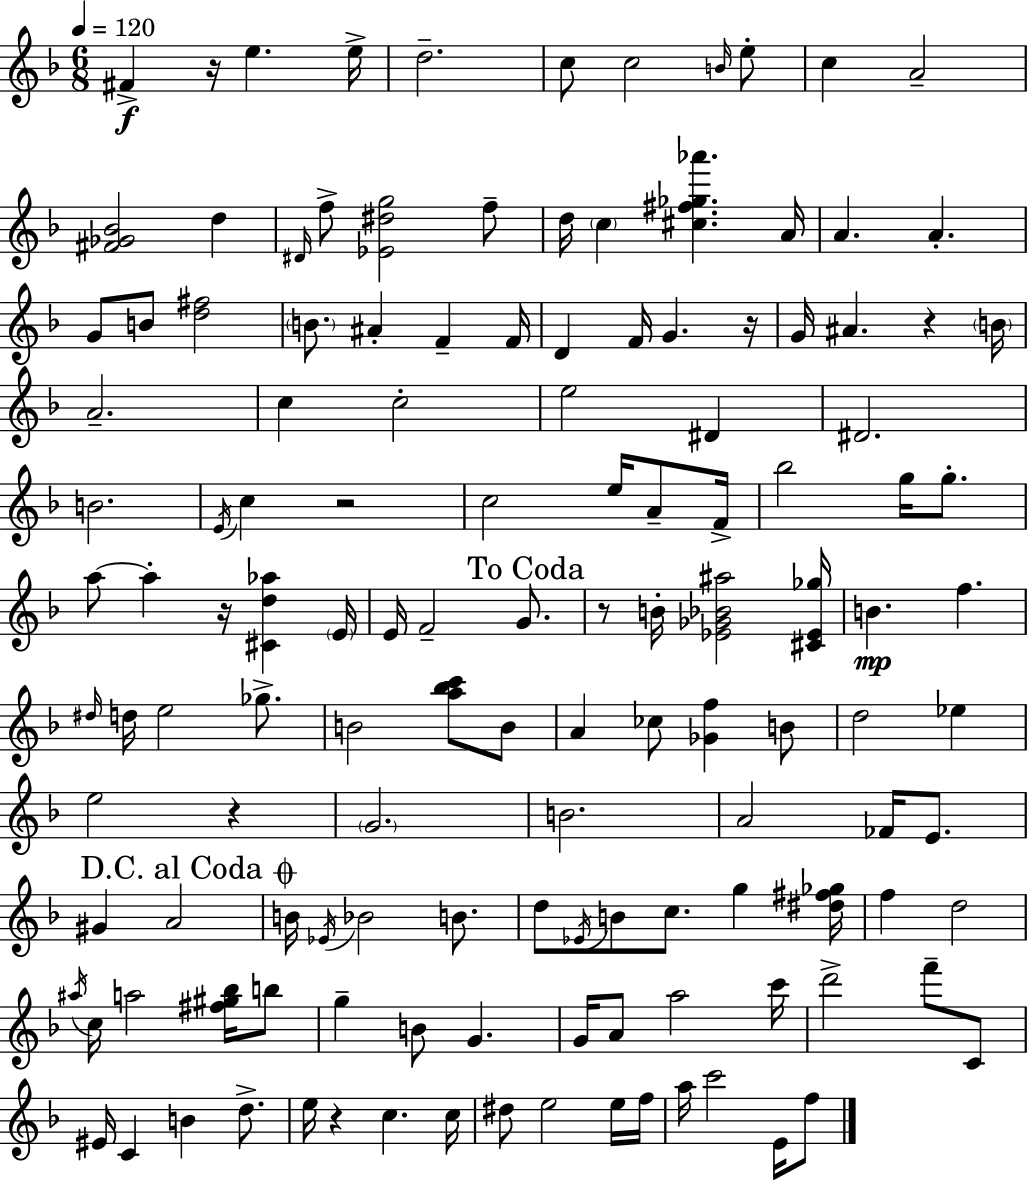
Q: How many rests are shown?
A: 8